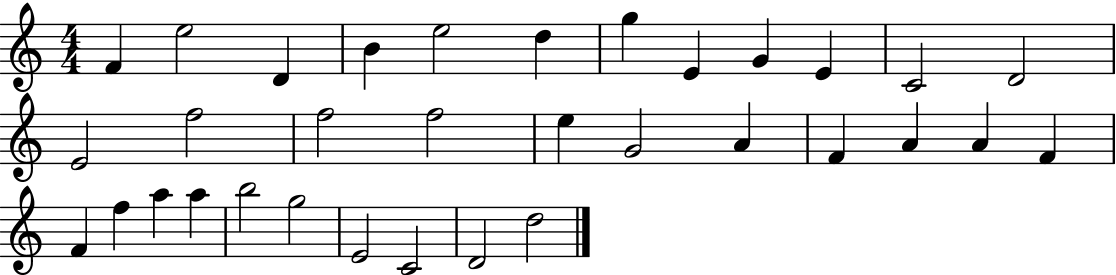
{
  \clef treble
  \numericTimeSignature
  \time 4/4
  \key c \major
  f'4 e''2 d'4 | b'4 e''2 d''4 | g''4 e'4 g'4 e'4 | c'2 d'2 | \break e'2 f''2 | f''2 f''2 | e''4 g'2 a'4 | f'4 a'4 a'4 f'4 | \break f'4 f''4 a''4 a''4 | b''2 g''2 | e'2 c'2 | d'2 d''2 | \break \bar "|."
}